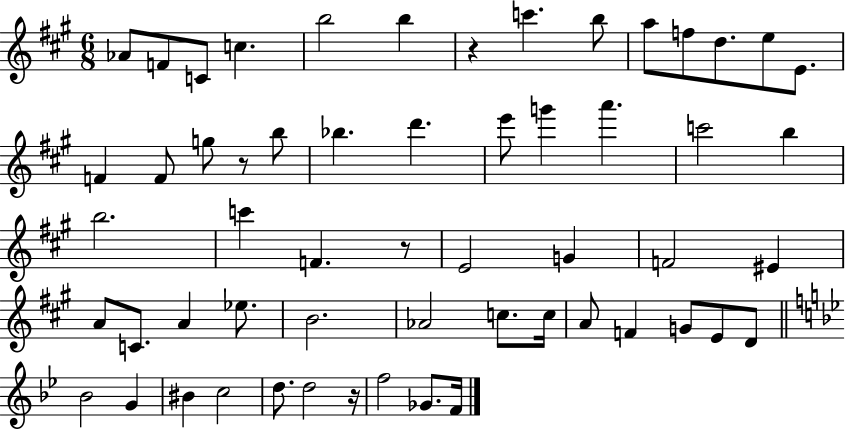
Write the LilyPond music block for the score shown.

{
  \clef treble
  \numericTimeSignature
  \time 6/8
  \key a \major
  aes'8 f'8 c'8 c''4. | b''2 b''4 | r4 c'''4. b''8 | a''8 f''8 d''8. e''8 e'8. | \break f'4 f'8 g''8 r8 b''8 | bes''4. d'''4. | e'''8 g'''4 a'''4. | c'''2 b''4 | \break b''2. | c'''4 f'4. r8 | e'2 g'4 | f'2 eis'4 | \break a'8 c'8. a'4 ees''8. | b'2. | aes'2 c''8. c''16 | a'8 f'4 g'8 e'8 d'8 | \break \bar "||" \break \key bes \major bes'2 g'4 | bis'4 c''2 | d''8. d''2 r16 | f''2 ges'8. f'16 | \break \bar "|."
}